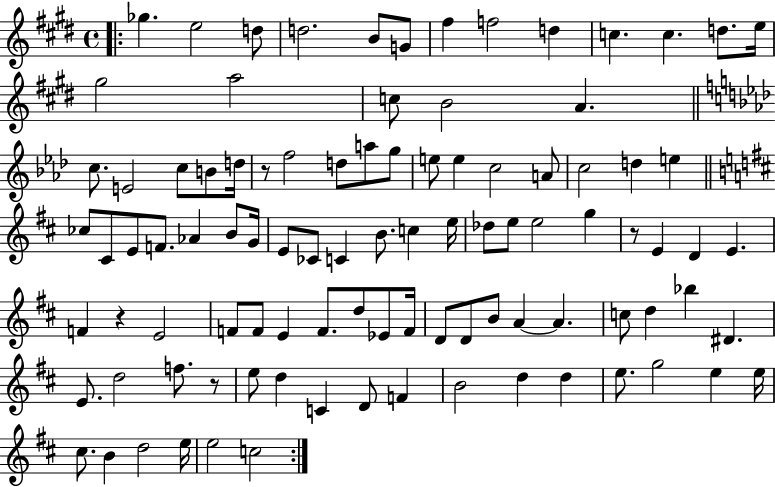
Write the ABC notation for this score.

X:1
T:
M:C
L:1/8
K:E
|: _g3 e4 =d | =d6 B =G | f2 =f4 =d2 | =c3 =c3 =d3/2 e/2 |
g4 a4 | =c B4 A3 ||
K:Ab
c3/2 =E4 c =B =d/2 | z f4 =d =a g | =e =e2 c4 =A | c4 =d2 =e2 ||
K:D
_c ^C E =F3/2 _A2 B G/2 | E _C =C2 B3/2 =c2 e/2 | _d e e4 g2 | z E2 D2 E3 |
=F2 z2 E4 | =F =F E2 =F3/2 d _E =F/2 | D D B A2- A3 | =c d2 _b2 ^D3 |
E3/2 d4 =f3/2 z | e d2 =C2 D =F2 | B4 d2 d2 | e3/2 g4 e2 e/2 |
c3/2 B2 d4 e/2 | e4 =c4 :|